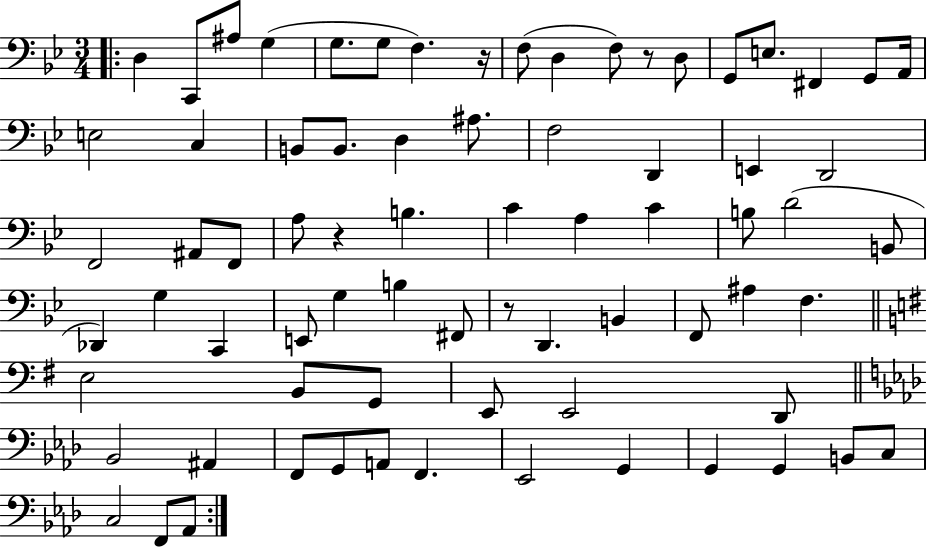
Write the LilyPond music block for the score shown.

{
  \clef bass
  \numericTimeSignature
  \time 3/4
  \key bes \major
  \repeat volta 2 { \bar ".|:" d4 c,8 ais8 g4( | g8. g8 f4.) r16 | f8( d4 f8) r8 d8 | g,8 e8. fis,4 g,8 a,16 | \break e2 c4 | b,8 b,8. d4 ais8. | f2 d,4 | e,4 d,2 | \break f,2 ais,8 f,8 | a8 r4 b4. | c'4 a4 c'4 | b8 d'2( b,8 | \break des,4) g4 c,4 | e,8 g4 b4 fis,8 | r8 d,4. b,4 | f,8 ais4 f4. | \break \bar "||" \break \key g \major e2 b,8 g,8 | e,8 e,2 d,8 | \bar "||" \break \key f \minor bes,2 ais,4 | f,8 g,8 a,8 f,4. | ees,2 g,4 | g,4 g,4 b,8 c8 | \break c2 f,8 aes,8 | }
}